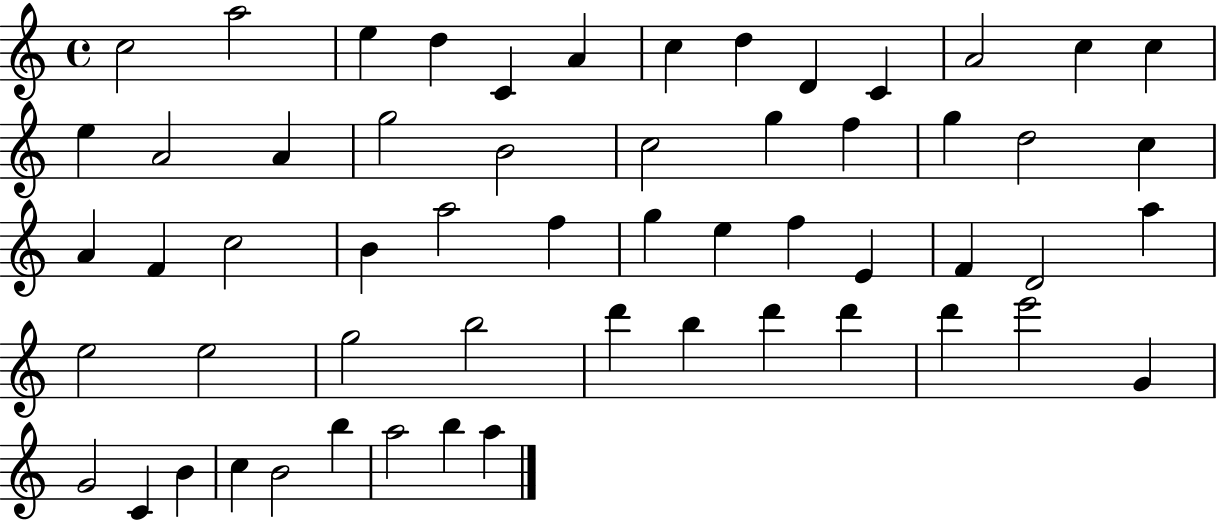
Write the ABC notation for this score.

X:1
T:
M:C
L:1/8
K:C
c4 a4 | e2 d2 C2 A2 | c2 d2 D2 C2 | A4 c2 c2 |
e2 A4 A2 | g4 B4 | c4 g2 f2 | g2 d4 c2 |
A2 F2 c4 | B2 a4 f2 | g2 e2 f2 E2 | F2 D4 a2 |
e4 e4 | g4 b4 | d'2 b2 d'2 d'2 | d'2 e'4 G2 |
G4 C2 B2 | c2 B4 b2 | a4 b2 a2 |]